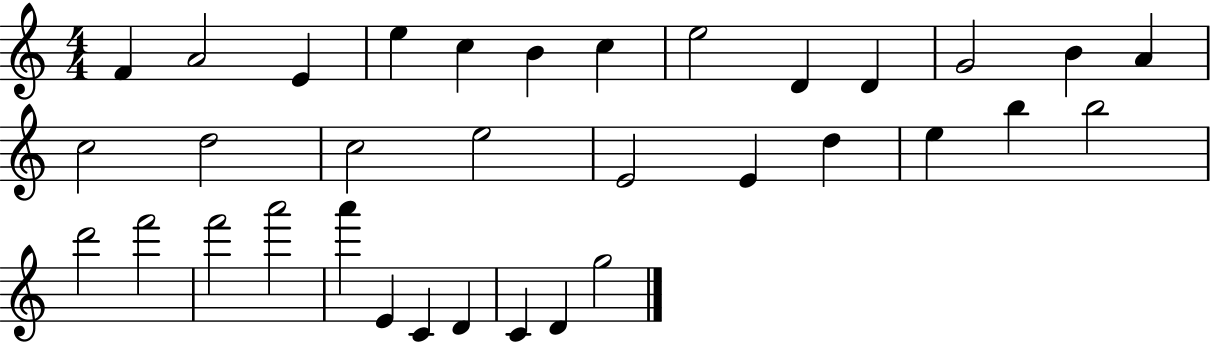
X:1
T:
M:4/4
L:1/8
K:C
F2 A4 E2 | e2 c2 B2 c2 | e4 D2 D2 | G4 B2 A2 |
c4 d4 | c4 e4 | E4 E2 d2 | e2 b2 b4 |
d'4 f'4 | f'4 a'4 | a'2 E2 C2 D2 | C2 D2 g4 |]